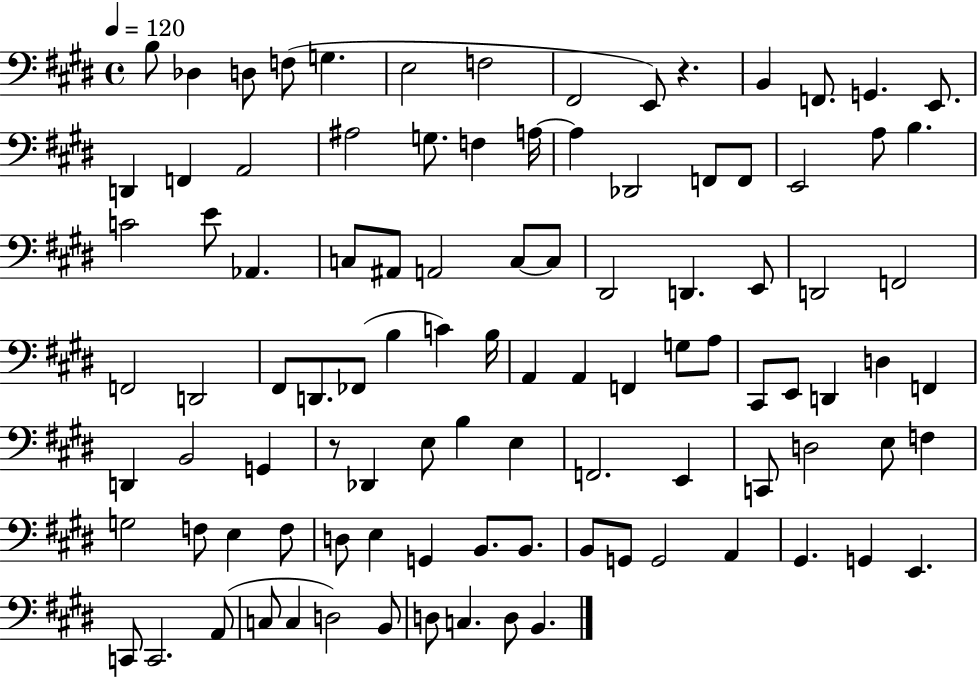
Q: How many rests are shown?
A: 2